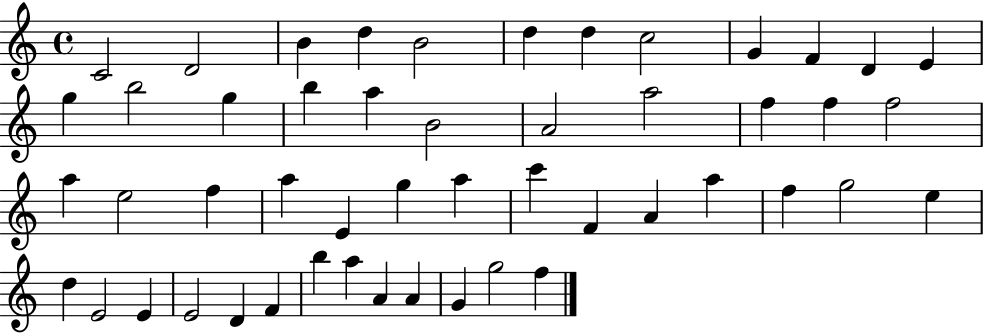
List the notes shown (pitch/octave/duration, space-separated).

C4/h D4/h B4/q D5/q B4/h D5/q D5/q C5/h G4/q F4/q D4/q E4/q G5/q B5/h G5/q B5/q A5/q B4/h A4/h A5/h F5/q F5/q F5/h A5/q E5/h F5/q A5/q E4/q G5/q A5/q C6/q F4/q A4/q A5/q F5/q G5/h E5/q D5/q E4/h E4/q E4/h D4/q F4/q B5/q A5/q A4/q A4/q G4/q G5/h F5/q